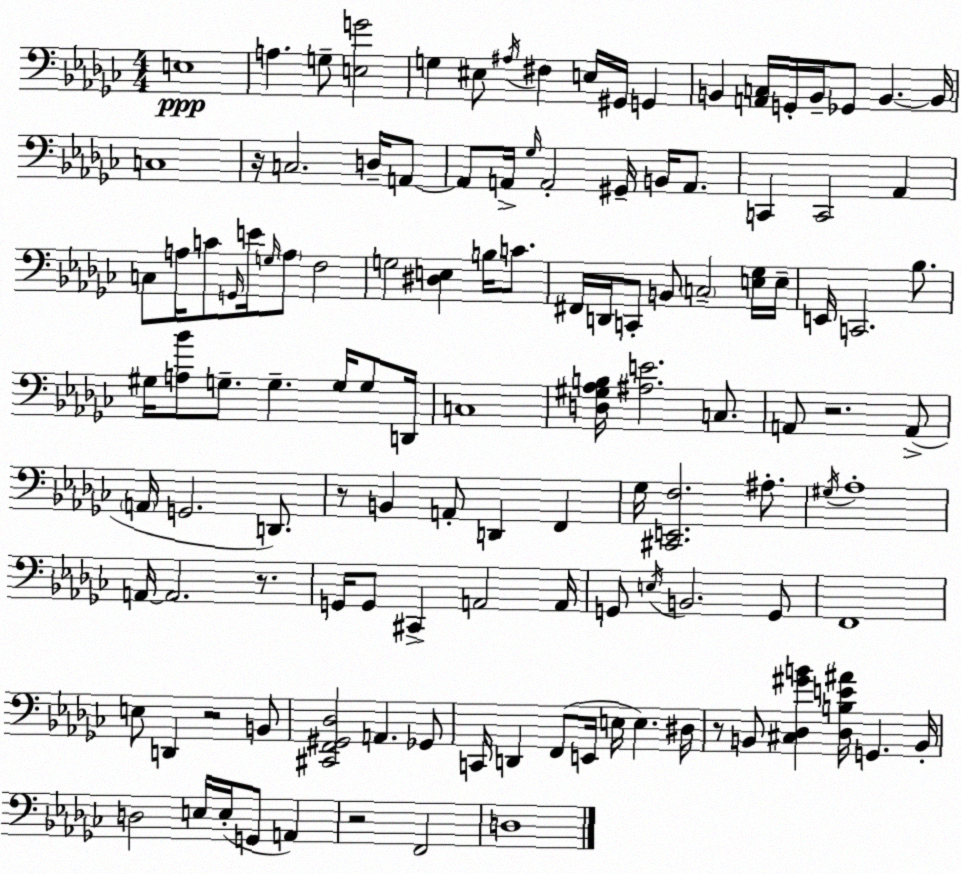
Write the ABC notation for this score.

X:1
T:
M:4/4
L:1/8
K:Ebm clef=bass
!ppp!=E,8 | =A,3 !tenuto!=G, [=E,=G]4 | =G,2 ^E, {/^A,/2} ^F,2 =E,/2 ^G,,/2 =G,,2 | =B,,2 [=A,,=C,]/2 .=G,,/2 !tenuto!=B,,/2 _G,, =B,,3- =B,,/2 |
=C,8 | z/2 =C,6 !tenuto!=D,/2 =A,,- | =A,, !accent!=A,,/2 {G,/2} .=A,,4 !tenuto!^G,,/2 =B,,/2 =A,,3/2 | =C,,2 =C,,4 A,,2 |
=C, =A,/2 =C {=G,,/2} =E/2 {=G,/2} =A, F,4 | =G,4 [^D,=E,]2 =B,/2 =C3/2 | ^F,,/2 =D,,/2 .=C,, =B,, !tenuto!=C,4 [=E,G,]/2 !tenuto!=E,/2 | =E,,/2 =C,,6 B,3/2 |
^G,/2 [=A,B] !tenuto!=G,3/2 !tenuto!=G,3 =G,/2 =G, =D,,/2 | =C,8 | [=D,^G,A,=B,]/2 [^A,=E]6 =C,3/2 | =A,, z6 (!accent!=A,, |
=A,,/2 =G,,6 =D,,3/2) | z =B,,2 .=A,, =D,,2 F,,2 | G,/2 [^C,,=E,,F,]6 .^A,3/2 | {/^G,/2} .A,8 |
=A,,/2- =A,,6 z3/2 | =G,,/2 =G,, !accent!^C,,2 =A,,4 =A,,/2 | =G,, {/=E,/2} =B,,6 =G,, | F,,8 |
=E, =D,,2 z4 =B,, | [^C,,F,,^G,,D,]4 =A,,3 _G,, | =C,,/2 =D,,2 (F,, =E,,/2 =E,/2 =E,3) ^D,/2 | z =B,, [^C,D,^G=B]2 [D,=B,=E^A]/2 =G,,3 .=B,,/2 |
=D,4 =E,/2 (.=E,/2 =G,, =A,,2) | z4 F,,4 | =D,8 |]